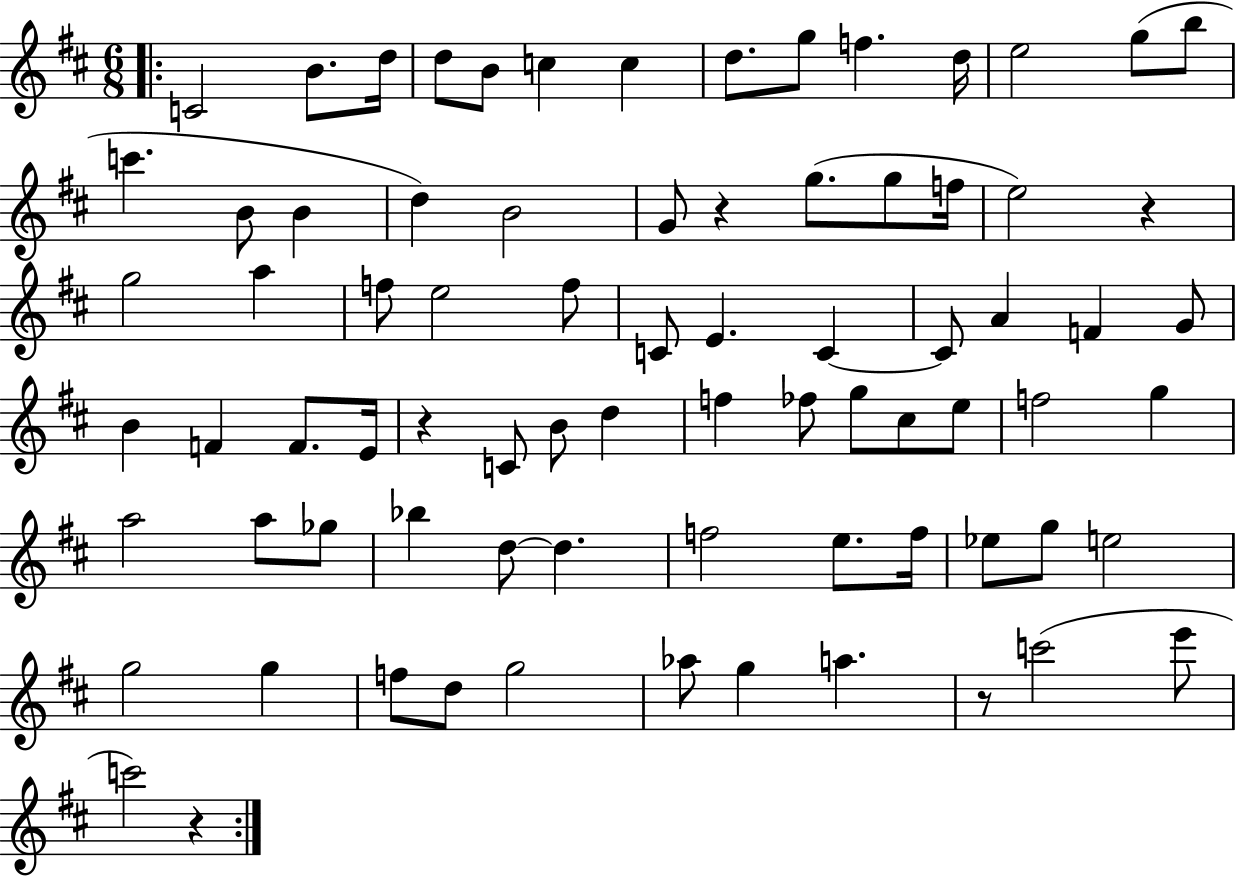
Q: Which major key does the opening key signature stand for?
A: D major